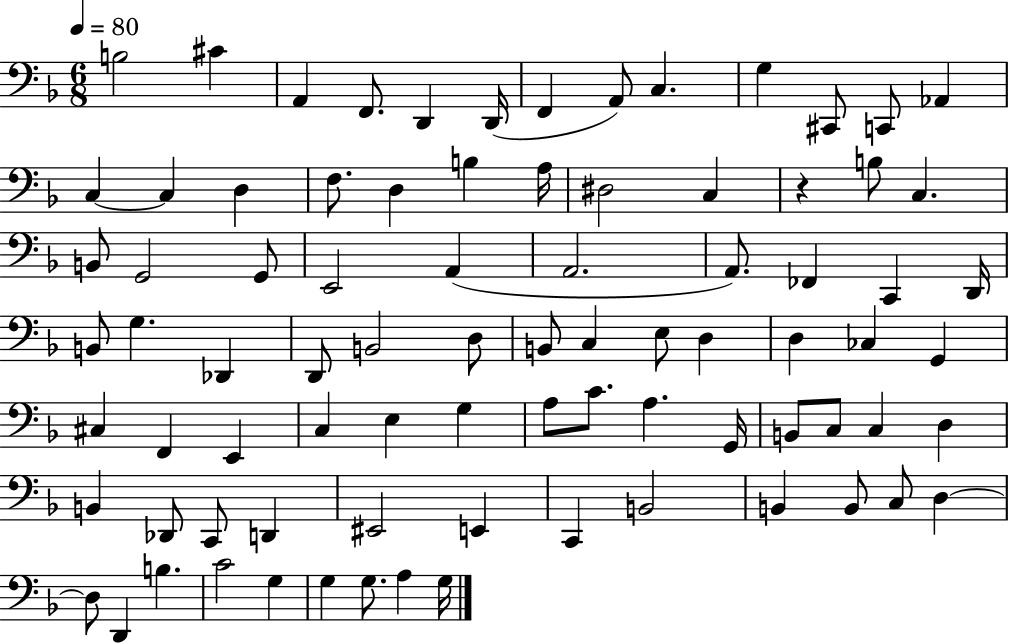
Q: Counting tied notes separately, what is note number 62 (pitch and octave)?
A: B2